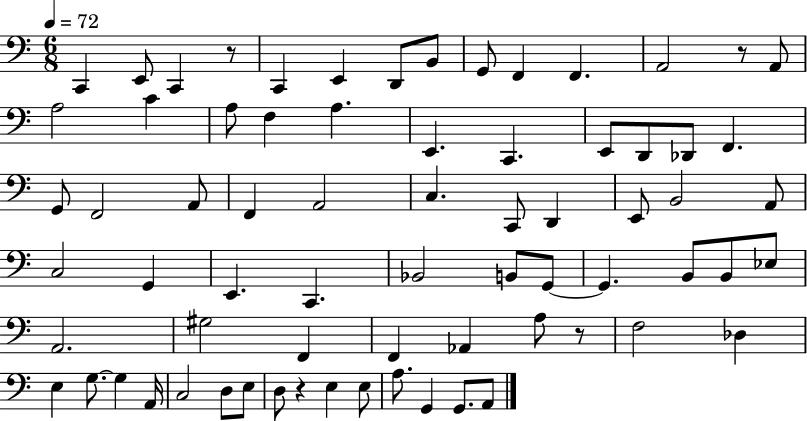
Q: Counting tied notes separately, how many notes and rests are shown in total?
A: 71